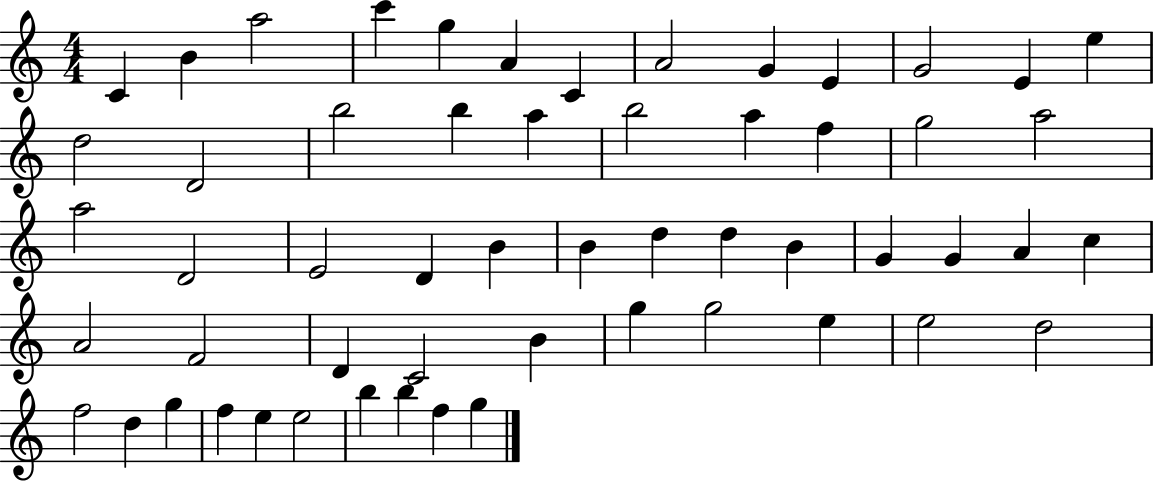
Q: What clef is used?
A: treble